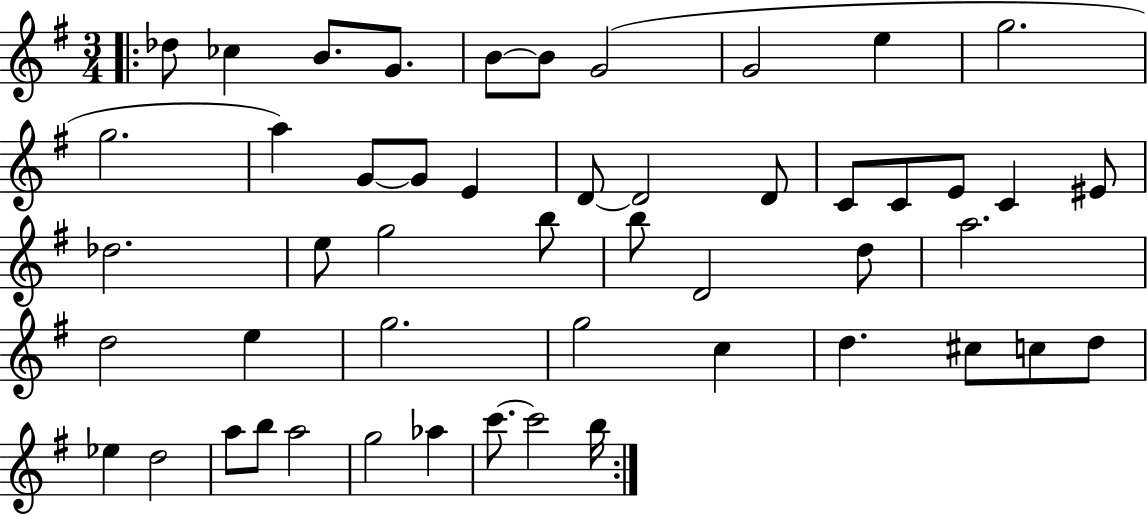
{
  \clef treble
  \numericTimeSignature
  \time 3/4
  \key g \major
  \repeat volta 2 { \bar ".|:" des''8 ces''4 b'8. g'8. | b'8~ b'8 g'2( | g'2 e''4 | g''2. | \break g''2. | a''4) g'8~ g'8 e'4 | d'8~ d'2 d'8 | c'8 c'8 e'8 c'4 eis'8 | \break des''2. | e''8 g''2 b''8 | b''8 d'2 d''8 | a''2. | \break d''2 e''4 | g''2. | g''2 c''4 | d''4. cis''8 c''8 d''8 | \break ees''4 d''2 | a''8 b''8 a''2 | g''2 aes''4 | c'''8.~ c'''2 b''16 | \break }
}